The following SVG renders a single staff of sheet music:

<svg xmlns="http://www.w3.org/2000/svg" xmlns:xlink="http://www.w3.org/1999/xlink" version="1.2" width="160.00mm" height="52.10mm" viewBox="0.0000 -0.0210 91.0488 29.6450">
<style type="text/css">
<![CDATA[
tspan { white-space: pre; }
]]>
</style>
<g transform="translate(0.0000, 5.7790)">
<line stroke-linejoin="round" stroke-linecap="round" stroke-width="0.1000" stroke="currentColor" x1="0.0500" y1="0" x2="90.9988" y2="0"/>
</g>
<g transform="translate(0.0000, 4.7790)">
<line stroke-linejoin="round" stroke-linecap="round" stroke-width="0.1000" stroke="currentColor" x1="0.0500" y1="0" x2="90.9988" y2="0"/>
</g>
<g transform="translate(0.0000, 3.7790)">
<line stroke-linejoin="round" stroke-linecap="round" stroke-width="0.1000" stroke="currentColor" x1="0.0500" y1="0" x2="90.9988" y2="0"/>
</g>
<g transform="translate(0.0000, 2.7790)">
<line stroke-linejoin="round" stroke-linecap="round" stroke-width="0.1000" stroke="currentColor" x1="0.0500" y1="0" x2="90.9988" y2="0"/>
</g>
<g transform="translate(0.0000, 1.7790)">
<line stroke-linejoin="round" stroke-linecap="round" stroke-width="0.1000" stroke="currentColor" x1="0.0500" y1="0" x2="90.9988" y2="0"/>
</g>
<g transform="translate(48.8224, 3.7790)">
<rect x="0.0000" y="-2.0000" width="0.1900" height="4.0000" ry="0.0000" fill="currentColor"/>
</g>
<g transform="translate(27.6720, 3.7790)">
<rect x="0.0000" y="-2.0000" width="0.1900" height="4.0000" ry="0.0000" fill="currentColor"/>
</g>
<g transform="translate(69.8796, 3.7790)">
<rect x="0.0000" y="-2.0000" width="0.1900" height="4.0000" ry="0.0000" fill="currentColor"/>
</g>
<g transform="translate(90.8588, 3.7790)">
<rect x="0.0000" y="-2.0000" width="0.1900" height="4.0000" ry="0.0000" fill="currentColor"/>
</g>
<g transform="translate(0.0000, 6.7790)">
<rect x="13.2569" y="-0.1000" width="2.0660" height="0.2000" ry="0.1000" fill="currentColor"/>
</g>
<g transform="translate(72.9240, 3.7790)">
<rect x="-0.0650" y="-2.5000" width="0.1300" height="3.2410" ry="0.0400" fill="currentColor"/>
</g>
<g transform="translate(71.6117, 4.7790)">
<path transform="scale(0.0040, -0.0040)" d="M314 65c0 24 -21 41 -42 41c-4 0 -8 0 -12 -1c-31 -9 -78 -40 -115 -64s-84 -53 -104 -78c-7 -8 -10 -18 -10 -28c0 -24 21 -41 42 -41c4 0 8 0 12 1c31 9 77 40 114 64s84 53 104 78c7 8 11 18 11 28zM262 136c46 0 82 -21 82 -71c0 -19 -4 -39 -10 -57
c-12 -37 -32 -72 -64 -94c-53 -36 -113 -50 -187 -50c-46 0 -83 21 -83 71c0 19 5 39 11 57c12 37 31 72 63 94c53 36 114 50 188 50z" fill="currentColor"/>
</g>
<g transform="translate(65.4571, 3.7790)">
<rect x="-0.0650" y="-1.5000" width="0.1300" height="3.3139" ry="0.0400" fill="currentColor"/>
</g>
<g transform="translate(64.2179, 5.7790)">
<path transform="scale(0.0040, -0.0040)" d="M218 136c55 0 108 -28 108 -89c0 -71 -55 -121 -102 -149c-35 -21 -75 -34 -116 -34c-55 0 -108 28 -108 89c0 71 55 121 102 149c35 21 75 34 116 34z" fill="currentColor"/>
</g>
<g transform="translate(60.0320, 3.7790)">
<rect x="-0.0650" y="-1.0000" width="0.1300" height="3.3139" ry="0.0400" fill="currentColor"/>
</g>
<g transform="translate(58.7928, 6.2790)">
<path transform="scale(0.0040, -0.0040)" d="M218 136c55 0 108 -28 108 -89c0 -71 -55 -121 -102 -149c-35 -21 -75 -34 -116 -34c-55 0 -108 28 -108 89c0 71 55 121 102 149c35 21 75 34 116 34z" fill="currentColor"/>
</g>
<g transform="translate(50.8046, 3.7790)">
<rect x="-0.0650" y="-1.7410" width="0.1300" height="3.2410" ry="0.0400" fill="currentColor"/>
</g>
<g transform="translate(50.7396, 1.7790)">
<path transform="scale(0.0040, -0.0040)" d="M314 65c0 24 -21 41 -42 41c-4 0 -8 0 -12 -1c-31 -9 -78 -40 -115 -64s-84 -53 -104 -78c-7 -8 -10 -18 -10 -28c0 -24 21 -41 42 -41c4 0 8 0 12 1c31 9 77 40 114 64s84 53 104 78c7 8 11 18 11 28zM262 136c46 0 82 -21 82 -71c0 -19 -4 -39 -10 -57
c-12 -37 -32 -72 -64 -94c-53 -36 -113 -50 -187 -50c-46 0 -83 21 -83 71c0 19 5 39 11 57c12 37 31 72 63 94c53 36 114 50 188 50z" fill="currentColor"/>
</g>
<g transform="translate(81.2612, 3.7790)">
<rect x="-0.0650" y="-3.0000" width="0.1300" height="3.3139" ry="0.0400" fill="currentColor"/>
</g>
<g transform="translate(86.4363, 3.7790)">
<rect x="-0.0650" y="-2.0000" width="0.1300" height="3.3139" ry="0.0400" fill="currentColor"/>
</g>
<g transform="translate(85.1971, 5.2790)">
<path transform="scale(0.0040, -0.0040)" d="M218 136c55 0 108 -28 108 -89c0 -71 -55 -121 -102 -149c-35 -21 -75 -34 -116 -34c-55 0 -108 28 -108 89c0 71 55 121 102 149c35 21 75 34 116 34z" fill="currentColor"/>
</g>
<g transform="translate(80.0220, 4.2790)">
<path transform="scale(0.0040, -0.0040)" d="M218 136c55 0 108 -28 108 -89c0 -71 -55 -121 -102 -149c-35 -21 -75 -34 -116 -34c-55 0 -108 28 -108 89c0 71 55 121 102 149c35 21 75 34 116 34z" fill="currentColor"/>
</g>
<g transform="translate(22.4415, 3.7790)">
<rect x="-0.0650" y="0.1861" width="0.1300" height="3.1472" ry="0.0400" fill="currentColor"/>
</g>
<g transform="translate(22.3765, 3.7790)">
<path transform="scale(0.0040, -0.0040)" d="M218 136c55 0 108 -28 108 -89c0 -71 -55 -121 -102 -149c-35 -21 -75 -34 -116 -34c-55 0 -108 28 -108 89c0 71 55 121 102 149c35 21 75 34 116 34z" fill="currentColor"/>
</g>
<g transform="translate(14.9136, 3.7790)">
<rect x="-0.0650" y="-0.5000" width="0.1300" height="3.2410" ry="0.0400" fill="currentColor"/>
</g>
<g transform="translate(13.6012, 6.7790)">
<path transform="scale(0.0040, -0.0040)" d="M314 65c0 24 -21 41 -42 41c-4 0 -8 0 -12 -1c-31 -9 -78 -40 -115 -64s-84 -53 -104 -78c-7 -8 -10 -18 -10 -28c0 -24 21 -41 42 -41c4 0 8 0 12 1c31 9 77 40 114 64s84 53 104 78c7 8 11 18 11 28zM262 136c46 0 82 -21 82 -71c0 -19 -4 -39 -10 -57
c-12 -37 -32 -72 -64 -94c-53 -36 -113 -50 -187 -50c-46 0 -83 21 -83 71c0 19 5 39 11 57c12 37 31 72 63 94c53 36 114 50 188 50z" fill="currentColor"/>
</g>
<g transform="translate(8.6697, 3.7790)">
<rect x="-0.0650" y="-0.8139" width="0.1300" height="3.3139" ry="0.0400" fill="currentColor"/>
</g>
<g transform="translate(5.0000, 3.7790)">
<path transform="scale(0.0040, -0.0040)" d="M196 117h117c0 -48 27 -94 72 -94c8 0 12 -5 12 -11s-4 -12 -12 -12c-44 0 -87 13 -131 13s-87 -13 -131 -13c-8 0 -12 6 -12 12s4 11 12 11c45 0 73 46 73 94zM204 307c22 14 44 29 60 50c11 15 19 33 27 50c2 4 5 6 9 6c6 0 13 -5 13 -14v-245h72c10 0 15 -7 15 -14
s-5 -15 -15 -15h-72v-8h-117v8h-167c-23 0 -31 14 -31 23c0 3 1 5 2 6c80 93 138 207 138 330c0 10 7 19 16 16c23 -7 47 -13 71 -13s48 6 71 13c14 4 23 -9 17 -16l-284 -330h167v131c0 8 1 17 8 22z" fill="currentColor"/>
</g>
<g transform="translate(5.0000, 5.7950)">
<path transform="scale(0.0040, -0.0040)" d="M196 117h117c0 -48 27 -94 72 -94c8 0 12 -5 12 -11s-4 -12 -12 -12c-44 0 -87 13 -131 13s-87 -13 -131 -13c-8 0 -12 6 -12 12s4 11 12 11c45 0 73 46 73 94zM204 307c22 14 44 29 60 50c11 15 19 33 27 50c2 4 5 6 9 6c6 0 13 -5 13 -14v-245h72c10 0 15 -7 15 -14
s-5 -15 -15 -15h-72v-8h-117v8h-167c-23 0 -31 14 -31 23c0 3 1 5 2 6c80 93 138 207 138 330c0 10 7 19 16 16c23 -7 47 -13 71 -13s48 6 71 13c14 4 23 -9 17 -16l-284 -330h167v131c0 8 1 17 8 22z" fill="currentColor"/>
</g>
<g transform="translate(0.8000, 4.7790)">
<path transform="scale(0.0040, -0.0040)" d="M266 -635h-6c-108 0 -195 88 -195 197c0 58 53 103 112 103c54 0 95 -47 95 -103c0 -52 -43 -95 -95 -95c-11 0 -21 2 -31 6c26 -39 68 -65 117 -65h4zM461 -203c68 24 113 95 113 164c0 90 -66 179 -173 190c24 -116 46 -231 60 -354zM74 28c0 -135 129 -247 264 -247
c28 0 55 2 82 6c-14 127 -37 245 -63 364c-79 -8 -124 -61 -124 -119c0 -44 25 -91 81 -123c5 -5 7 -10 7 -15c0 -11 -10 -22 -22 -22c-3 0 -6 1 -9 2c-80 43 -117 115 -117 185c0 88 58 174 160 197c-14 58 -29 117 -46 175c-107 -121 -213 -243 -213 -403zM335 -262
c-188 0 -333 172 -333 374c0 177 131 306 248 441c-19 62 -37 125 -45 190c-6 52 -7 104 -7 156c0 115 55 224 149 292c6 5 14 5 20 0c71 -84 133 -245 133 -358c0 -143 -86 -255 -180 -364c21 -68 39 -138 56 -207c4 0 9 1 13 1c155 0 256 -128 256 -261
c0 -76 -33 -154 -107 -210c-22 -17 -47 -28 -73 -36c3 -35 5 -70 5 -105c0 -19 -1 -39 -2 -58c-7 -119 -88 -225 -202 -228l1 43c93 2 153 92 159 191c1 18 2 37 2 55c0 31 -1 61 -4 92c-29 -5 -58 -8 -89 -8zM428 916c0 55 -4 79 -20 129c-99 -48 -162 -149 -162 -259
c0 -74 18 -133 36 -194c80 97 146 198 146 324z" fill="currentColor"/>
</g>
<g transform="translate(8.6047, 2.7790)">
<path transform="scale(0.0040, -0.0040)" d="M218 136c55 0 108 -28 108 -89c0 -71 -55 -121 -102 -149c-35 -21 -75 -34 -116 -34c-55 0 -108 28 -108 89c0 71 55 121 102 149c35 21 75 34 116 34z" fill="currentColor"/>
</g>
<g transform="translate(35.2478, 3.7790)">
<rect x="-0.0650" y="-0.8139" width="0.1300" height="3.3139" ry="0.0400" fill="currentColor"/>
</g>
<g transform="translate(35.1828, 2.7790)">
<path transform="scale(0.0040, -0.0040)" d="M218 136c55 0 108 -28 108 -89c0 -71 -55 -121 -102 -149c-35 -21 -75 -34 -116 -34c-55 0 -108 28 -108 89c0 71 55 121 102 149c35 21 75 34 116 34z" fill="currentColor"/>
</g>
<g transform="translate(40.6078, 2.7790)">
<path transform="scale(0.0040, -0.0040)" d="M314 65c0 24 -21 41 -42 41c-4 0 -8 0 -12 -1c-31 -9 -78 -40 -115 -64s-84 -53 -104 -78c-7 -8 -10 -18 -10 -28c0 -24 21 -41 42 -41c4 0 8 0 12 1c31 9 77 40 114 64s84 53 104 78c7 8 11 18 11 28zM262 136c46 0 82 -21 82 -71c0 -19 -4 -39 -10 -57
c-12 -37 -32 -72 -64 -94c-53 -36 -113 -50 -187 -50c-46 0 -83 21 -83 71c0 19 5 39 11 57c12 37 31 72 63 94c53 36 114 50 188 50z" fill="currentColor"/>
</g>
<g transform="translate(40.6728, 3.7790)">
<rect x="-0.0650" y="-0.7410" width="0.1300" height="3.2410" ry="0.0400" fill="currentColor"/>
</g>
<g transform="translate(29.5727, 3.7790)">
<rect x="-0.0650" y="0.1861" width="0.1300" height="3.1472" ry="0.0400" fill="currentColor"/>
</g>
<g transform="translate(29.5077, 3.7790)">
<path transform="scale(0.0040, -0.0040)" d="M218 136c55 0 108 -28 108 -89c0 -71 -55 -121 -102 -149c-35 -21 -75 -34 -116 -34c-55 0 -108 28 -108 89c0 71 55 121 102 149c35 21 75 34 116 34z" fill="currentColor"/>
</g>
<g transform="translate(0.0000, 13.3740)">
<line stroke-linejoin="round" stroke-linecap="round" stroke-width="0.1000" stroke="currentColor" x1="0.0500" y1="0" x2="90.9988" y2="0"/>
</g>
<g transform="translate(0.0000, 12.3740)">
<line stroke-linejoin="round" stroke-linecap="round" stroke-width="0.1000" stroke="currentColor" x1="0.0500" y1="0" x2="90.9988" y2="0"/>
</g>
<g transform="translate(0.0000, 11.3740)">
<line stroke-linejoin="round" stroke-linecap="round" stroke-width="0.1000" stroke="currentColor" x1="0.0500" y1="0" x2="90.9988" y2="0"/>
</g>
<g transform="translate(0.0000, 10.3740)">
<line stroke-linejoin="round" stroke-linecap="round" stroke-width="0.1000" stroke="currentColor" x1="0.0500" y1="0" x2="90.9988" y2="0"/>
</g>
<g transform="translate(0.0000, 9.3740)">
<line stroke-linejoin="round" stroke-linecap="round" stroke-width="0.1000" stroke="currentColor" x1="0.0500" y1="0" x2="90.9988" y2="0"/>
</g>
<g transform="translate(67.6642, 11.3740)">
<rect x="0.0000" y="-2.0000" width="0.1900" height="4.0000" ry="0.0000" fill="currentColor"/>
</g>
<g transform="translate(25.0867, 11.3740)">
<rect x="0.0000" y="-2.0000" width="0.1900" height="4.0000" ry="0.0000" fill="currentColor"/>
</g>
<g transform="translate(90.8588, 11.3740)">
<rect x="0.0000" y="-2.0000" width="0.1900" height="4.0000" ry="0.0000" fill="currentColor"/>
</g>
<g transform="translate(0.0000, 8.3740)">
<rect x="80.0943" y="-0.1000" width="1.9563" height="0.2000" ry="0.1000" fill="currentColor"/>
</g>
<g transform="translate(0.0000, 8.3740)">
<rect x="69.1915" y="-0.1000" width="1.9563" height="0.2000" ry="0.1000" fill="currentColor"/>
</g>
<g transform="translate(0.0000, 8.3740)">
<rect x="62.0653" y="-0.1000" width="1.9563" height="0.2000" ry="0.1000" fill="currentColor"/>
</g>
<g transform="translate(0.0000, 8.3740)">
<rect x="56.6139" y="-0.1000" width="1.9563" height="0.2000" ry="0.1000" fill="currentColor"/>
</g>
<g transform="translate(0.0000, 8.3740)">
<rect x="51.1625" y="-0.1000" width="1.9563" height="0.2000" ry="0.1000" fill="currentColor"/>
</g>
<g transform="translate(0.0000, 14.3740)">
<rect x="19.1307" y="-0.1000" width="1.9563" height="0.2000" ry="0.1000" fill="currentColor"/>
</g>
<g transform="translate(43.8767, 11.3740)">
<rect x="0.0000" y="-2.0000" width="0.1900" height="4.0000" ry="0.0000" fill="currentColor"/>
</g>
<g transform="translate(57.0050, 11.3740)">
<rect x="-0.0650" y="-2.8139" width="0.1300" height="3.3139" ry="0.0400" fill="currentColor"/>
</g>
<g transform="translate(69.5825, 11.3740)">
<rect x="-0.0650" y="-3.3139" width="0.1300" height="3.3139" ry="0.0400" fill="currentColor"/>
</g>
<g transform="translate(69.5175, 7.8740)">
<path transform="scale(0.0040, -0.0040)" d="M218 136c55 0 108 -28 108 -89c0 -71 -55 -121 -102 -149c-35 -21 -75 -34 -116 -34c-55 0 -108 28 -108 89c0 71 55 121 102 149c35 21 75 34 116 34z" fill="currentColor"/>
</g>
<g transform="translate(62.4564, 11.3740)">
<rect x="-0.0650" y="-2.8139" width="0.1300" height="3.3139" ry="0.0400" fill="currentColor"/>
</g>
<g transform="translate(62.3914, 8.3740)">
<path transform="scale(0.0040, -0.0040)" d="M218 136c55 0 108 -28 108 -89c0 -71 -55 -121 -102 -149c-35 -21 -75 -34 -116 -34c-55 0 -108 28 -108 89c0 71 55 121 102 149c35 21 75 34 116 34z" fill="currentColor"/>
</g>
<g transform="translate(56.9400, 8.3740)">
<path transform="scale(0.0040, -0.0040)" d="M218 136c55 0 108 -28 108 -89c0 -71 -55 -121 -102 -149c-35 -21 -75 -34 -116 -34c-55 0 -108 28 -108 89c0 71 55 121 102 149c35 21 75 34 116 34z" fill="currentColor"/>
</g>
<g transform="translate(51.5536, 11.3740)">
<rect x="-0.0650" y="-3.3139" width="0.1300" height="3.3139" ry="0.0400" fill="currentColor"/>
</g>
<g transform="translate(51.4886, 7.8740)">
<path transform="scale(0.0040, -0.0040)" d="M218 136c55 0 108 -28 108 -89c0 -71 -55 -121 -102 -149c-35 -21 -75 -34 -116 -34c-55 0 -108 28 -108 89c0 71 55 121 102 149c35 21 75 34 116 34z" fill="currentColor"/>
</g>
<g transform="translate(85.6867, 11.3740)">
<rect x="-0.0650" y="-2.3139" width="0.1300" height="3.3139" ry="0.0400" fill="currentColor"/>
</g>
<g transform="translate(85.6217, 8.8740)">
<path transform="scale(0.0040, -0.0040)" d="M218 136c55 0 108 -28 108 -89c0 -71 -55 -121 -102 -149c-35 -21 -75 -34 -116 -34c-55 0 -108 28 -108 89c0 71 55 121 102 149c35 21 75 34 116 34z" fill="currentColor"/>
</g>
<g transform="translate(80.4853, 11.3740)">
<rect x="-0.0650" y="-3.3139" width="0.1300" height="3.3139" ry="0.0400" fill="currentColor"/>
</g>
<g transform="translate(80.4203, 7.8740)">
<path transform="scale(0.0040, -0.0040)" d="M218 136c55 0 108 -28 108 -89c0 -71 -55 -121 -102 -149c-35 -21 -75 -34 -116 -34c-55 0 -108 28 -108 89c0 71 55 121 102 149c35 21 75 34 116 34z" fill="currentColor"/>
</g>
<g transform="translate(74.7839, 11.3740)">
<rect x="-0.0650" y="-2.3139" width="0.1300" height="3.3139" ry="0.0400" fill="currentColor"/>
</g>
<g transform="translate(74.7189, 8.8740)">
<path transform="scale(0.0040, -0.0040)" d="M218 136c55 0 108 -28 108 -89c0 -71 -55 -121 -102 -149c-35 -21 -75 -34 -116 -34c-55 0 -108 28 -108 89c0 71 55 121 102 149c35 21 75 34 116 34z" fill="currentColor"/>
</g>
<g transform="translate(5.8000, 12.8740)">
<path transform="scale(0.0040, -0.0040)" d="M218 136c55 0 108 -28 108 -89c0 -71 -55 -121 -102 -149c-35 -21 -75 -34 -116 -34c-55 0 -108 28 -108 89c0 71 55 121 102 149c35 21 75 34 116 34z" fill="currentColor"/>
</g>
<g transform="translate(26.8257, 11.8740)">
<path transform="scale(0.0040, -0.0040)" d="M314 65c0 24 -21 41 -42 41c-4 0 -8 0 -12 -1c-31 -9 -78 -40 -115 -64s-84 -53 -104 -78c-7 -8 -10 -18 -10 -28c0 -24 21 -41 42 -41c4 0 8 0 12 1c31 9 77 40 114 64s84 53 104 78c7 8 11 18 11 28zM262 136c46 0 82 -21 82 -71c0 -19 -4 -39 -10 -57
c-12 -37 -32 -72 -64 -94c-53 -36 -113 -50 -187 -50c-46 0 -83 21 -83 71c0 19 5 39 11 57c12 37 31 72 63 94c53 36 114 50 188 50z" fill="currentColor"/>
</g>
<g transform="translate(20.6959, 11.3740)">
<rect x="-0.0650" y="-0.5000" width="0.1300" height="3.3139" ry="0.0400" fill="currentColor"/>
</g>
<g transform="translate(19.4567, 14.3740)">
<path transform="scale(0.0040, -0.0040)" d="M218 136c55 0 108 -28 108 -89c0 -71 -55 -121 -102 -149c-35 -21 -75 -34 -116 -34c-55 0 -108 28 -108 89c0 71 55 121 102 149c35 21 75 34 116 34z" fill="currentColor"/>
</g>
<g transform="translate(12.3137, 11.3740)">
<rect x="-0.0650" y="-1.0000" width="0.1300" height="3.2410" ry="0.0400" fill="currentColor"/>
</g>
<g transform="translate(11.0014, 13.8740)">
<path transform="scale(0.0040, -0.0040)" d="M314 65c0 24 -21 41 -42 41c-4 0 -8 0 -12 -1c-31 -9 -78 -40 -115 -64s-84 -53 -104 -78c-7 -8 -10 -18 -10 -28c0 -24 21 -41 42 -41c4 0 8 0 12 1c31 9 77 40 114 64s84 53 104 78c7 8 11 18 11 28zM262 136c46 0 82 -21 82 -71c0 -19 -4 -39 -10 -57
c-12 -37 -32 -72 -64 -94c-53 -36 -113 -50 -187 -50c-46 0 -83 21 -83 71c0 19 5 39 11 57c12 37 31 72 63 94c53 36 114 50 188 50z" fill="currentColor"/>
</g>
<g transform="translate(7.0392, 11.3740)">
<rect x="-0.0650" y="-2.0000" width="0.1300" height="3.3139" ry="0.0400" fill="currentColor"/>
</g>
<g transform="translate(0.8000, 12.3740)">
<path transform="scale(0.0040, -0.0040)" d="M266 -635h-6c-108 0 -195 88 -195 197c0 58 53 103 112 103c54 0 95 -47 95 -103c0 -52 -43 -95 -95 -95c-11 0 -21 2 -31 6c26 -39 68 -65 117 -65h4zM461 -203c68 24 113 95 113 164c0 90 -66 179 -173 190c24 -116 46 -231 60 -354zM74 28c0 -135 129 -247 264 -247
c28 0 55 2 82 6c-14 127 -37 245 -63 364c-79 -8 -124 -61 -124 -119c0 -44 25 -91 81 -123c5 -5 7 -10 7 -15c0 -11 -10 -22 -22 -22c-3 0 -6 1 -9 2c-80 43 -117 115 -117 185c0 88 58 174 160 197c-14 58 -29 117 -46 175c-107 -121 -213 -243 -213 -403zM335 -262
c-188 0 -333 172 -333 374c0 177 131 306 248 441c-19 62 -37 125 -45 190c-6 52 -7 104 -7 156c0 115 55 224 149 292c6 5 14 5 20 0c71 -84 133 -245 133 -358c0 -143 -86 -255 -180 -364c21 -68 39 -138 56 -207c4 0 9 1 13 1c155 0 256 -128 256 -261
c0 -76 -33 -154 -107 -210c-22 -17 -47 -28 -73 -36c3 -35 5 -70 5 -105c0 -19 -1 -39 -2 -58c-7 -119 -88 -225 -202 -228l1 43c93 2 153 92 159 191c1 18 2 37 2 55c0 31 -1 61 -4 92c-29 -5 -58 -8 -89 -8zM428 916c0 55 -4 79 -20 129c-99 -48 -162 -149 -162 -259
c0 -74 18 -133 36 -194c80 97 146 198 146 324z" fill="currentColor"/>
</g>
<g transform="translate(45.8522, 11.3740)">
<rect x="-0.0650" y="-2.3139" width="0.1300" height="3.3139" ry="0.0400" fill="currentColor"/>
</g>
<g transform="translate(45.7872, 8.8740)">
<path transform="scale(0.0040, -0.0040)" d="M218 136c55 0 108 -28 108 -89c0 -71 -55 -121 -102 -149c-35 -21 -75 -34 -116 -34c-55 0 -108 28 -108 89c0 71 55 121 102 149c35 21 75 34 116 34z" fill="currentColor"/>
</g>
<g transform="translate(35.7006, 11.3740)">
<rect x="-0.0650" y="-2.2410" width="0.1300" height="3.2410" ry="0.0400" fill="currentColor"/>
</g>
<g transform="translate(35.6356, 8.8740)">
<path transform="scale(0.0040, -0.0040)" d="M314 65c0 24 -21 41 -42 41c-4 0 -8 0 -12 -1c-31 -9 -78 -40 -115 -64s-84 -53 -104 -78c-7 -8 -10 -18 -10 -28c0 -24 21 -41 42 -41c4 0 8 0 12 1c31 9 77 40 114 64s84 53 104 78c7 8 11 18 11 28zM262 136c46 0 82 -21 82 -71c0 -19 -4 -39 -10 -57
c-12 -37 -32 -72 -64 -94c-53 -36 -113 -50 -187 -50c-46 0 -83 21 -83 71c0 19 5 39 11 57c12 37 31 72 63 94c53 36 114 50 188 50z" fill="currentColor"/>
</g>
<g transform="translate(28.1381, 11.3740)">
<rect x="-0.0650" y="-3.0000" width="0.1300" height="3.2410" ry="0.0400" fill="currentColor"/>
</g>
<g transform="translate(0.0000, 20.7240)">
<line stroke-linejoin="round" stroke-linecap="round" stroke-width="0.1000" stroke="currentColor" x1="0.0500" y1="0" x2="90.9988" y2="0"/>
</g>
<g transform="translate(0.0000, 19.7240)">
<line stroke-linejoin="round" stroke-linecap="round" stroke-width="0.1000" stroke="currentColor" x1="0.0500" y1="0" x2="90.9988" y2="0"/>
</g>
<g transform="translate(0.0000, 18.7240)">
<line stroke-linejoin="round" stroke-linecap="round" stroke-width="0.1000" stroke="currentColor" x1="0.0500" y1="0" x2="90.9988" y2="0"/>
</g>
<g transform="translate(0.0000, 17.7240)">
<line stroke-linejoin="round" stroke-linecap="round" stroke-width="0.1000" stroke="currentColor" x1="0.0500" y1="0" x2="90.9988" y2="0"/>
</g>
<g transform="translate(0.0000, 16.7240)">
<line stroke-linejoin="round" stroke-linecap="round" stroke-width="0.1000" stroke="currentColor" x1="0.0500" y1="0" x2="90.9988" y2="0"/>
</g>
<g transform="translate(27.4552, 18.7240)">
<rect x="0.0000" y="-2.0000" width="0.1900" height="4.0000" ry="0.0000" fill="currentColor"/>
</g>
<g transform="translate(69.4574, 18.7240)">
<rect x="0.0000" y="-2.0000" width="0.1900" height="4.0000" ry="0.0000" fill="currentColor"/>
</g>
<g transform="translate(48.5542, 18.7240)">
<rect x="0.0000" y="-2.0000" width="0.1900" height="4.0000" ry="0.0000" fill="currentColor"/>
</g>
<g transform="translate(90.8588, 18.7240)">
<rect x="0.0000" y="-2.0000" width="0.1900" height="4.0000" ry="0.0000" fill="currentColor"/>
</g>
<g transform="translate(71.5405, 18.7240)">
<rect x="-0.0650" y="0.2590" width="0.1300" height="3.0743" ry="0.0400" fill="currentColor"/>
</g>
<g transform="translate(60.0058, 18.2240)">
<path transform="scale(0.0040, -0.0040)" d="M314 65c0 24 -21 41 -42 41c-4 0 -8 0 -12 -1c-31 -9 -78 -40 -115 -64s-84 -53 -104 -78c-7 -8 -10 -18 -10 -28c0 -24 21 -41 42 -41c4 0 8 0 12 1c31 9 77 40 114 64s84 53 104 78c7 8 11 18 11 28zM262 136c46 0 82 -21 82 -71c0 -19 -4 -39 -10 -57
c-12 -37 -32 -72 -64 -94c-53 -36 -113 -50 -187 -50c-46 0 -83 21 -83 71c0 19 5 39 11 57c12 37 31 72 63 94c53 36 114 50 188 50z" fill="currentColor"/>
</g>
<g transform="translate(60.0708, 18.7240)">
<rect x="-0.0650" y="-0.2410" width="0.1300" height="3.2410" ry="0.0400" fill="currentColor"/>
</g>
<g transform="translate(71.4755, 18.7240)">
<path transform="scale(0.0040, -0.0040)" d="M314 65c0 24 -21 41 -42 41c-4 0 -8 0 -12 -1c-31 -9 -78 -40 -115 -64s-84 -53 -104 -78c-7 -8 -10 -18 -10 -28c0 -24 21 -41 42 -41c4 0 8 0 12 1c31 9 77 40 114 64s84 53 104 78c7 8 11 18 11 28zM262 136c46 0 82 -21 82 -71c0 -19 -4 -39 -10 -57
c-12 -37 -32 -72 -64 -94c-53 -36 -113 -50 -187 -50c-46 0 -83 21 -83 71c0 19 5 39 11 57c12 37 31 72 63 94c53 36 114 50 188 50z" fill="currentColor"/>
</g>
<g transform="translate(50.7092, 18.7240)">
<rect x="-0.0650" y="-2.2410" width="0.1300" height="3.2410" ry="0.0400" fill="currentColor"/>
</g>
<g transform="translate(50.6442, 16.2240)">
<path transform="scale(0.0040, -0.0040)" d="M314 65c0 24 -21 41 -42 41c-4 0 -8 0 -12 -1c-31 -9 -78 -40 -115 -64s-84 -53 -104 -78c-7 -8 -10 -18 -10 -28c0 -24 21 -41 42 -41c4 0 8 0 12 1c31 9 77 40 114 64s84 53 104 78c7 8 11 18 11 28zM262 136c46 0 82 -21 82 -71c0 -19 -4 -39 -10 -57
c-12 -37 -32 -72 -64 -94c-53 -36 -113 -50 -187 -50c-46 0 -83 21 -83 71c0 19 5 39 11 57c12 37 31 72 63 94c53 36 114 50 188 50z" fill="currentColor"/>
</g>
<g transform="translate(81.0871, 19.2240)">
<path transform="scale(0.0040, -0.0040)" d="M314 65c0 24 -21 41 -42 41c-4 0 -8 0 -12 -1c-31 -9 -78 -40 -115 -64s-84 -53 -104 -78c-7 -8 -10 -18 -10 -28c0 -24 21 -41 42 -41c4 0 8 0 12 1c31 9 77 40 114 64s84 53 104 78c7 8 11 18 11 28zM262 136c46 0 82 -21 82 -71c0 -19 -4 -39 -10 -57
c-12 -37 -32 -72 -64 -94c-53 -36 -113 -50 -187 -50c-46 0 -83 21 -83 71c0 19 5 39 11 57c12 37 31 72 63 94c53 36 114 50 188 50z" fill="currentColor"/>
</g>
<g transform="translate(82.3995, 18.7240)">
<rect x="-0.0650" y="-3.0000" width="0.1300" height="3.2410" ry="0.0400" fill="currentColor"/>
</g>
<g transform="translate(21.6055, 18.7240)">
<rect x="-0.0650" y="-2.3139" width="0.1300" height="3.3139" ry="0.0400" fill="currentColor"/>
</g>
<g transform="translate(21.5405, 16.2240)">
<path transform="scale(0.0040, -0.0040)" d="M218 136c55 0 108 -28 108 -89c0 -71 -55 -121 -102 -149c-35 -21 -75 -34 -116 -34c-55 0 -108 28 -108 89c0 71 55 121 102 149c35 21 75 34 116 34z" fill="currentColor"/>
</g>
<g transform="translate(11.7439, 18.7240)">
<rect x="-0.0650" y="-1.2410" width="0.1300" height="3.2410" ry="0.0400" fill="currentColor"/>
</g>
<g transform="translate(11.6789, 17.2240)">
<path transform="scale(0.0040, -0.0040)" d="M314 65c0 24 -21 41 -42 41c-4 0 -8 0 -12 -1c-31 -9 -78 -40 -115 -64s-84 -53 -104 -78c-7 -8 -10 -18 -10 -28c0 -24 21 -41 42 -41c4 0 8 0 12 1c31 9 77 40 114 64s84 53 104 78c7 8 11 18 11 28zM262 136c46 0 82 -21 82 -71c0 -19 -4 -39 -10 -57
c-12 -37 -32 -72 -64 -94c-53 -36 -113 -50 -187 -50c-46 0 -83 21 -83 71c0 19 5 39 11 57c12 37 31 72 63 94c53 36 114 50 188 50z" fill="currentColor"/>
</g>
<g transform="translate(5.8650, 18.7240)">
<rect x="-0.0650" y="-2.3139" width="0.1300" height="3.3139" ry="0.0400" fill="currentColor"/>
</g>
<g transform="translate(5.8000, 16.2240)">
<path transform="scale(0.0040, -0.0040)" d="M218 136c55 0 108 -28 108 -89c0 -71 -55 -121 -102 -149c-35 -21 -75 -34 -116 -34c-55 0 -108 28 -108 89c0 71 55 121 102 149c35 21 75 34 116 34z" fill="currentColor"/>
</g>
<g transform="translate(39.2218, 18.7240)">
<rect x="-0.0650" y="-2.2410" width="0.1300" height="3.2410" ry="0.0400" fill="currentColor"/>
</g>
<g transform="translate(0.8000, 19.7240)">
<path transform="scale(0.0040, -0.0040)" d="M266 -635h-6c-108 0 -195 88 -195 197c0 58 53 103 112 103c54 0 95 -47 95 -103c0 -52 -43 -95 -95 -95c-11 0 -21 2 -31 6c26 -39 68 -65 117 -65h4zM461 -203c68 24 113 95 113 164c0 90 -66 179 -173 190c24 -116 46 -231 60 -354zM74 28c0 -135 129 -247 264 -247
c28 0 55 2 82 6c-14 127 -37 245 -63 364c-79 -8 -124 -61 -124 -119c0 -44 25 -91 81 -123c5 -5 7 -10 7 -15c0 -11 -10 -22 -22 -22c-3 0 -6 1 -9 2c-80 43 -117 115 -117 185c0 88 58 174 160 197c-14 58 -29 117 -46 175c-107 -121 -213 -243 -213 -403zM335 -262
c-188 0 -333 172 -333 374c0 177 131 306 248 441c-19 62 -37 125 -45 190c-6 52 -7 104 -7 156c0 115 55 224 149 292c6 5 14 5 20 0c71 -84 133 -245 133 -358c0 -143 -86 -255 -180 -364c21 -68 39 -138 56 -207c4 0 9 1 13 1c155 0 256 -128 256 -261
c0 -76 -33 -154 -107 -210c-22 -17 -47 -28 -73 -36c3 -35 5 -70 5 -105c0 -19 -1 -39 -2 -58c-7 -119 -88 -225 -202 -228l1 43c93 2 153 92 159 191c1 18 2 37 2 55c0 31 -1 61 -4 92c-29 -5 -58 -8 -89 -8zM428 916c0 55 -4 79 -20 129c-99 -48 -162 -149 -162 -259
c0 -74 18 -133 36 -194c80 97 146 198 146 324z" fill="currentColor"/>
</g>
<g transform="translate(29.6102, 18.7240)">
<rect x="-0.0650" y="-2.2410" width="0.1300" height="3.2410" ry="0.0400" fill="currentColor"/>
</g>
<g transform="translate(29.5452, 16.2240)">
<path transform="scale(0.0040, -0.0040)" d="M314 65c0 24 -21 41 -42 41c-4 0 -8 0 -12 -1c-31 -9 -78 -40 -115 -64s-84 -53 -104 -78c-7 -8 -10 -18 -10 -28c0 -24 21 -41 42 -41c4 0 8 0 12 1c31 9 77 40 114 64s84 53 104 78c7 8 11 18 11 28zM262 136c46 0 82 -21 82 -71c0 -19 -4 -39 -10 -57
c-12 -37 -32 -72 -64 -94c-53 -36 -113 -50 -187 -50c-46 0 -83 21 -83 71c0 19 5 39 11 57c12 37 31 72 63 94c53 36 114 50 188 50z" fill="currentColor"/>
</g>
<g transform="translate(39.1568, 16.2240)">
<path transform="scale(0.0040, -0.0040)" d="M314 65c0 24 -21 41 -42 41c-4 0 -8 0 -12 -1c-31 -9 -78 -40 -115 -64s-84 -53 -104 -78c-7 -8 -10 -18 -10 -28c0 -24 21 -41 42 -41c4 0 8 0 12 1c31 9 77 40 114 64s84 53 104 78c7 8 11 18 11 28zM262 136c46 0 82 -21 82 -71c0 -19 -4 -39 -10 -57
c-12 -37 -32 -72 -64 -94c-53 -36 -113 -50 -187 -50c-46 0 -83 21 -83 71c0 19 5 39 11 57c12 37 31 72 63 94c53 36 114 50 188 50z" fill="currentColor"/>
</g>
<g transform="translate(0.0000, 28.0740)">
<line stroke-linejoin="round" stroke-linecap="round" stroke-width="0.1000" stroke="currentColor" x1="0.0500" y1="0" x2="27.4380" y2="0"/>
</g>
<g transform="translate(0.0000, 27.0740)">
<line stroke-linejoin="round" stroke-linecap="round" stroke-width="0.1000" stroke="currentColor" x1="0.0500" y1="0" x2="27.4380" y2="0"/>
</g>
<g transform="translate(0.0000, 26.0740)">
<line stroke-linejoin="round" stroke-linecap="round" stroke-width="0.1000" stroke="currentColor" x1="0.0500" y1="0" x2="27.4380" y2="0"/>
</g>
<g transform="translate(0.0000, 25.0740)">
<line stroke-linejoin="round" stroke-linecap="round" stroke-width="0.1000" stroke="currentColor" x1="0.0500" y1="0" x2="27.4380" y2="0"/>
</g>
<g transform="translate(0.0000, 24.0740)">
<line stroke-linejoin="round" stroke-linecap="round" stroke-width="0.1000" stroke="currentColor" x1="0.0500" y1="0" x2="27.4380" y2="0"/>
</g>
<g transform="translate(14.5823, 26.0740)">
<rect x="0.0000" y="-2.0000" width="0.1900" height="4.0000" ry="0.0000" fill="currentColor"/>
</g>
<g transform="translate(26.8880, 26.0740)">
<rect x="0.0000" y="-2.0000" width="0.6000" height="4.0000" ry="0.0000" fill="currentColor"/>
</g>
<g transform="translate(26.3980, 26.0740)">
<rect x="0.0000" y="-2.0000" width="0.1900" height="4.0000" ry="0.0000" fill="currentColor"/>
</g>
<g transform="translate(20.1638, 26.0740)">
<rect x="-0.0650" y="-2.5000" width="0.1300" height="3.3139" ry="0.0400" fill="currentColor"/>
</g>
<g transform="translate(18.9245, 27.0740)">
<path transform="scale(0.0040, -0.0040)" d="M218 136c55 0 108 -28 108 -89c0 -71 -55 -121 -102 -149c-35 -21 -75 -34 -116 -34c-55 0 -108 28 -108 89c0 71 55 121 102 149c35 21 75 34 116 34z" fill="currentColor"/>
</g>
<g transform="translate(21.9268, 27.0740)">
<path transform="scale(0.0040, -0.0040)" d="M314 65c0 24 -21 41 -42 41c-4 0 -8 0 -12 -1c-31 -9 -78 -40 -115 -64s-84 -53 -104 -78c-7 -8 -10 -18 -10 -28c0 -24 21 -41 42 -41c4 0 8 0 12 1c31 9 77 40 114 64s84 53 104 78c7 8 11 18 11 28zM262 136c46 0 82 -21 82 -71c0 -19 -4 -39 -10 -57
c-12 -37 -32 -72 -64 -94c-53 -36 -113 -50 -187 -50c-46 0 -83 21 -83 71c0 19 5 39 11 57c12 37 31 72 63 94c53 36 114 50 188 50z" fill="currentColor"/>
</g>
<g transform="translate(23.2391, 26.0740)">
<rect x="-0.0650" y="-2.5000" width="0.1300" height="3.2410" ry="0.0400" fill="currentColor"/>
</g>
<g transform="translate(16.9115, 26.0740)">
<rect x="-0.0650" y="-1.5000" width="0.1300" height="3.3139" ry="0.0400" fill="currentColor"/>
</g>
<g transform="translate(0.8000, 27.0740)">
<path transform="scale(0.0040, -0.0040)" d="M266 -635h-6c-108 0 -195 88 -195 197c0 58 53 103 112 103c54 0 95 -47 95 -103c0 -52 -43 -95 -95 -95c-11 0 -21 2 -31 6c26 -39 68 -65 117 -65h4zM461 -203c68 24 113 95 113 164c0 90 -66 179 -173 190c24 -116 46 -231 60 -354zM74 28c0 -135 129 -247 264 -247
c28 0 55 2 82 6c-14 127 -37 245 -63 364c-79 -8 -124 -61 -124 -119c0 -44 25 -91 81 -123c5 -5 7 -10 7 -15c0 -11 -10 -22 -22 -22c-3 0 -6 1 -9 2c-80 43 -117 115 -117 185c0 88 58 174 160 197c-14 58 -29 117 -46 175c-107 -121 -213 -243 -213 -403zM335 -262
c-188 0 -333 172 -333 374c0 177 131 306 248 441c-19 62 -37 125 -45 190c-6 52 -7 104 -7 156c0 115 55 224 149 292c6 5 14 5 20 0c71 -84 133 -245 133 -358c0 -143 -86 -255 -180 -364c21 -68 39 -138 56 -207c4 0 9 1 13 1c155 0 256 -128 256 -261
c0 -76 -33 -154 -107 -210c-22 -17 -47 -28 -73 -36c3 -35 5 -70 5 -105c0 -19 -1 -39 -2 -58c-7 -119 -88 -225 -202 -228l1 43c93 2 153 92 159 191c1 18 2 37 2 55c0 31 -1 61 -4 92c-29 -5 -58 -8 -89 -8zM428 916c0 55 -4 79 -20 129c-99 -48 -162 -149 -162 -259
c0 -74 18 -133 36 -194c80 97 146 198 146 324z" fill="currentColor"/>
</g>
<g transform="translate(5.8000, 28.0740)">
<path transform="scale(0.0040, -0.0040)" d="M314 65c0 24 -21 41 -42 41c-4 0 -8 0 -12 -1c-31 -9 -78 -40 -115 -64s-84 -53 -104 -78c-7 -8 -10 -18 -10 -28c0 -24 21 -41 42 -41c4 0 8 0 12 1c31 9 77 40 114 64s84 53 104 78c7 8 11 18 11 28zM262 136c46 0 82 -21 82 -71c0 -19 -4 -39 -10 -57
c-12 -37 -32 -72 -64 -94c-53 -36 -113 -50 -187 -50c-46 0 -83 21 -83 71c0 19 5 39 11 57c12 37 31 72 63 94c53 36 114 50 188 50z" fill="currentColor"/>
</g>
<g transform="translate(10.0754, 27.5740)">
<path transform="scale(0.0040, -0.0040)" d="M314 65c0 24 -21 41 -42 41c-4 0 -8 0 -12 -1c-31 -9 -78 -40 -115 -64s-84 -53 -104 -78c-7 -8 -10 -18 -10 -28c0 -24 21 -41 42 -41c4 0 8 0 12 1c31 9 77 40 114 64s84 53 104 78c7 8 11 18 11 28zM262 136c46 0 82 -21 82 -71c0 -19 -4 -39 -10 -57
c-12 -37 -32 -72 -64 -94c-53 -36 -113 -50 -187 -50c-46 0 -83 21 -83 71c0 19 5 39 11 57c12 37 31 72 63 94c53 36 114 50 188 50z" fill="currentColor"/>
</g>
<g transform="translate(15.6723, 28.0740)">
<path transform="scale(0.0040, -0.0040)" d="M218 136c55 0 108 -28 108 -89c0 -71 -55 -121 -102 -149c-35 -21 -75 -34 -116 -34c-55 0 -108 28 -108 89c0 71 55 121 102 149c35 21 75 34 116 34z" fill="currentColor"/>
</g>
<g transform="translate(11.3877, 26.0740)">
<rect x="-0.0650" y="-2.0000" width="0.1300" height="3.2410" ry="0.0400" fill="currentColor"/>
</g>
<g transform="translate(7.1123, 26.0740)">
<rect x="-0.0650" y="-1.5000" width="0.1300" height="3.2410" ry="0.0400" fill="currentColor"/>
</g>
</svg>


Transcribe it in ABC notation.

X:1
T:
M:4/4
L:1/8
K:C
d2 C4 B2 | B2 d2 d4 | f4 D2 E2 | G4 A2 F2 |
F2 D4 C2 | A4 g4 | g2 b2 a2 a2 | b2 g2 b2 g2 |
g2 e4 g2 | g4 g4 | g4 c4 | B4 A4 |
E4 F4 | E2 G2 G4 |]